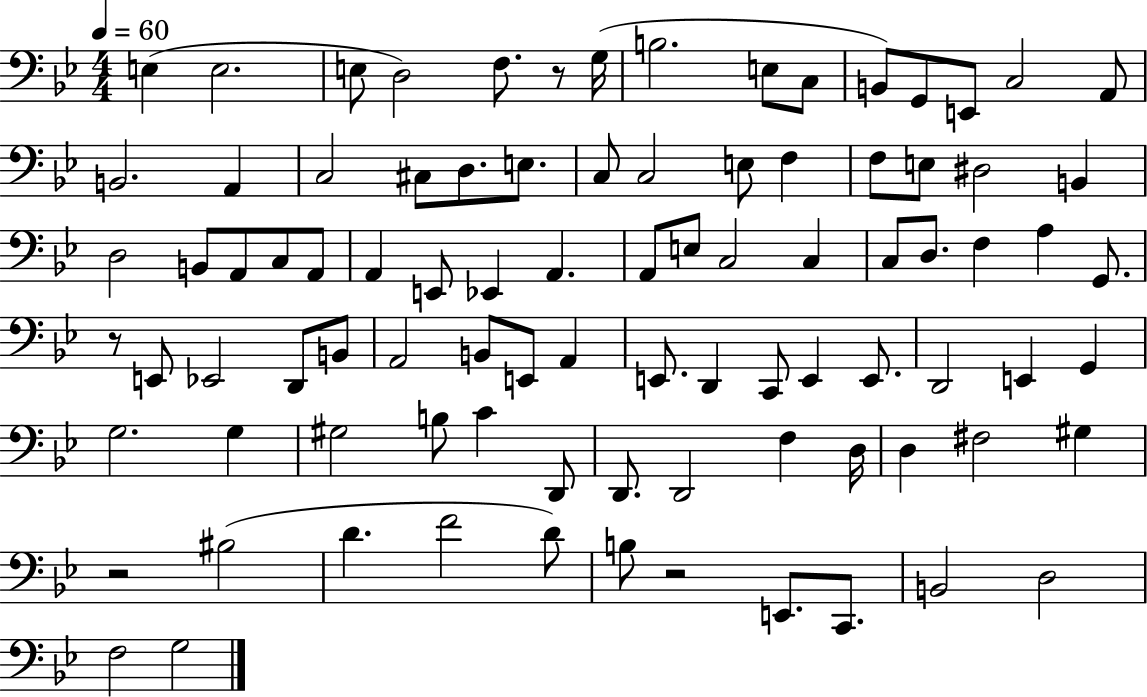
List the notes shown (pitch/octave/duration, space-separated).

E3/q E3/h. E3/e D3/h F3/e. R/e G3/s B3/h. E3/e C3/e B2/e G2/e E2/e C3/h A2/e B2/h. A2/q C3/h C#3/e D3/e. E3/e. C3/e C3/h E3/e F3/q F3/e E3/e D#3/h B2/q D3/h B2/e A2/e C3/e A2/e A2/q E2/e Eb2/q A2/q. A2/e E3/e C3/h C3/q C3/e D3/e. F3/q A3/q G2/e. R/e E2/e Eb2/h D2/e B2/e A2/h B2/e E2/e A2/q E2/e. D2/q C2/e E2/q E2/e. D2/h E2/q G2/q G3/h. G3/q G#3/h B3/e C4/q D2/e D2/e. D2/h F3/q D3/s D3/q F#3/h G#3/q R/h B#3/h D4/q. F4/h D4/e B3/e R/h E2/e. C2/e. B2/h D3/h F3/h G3/h